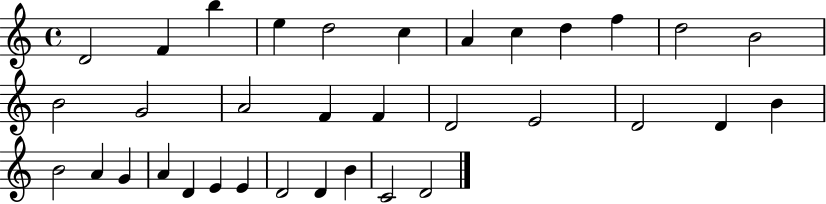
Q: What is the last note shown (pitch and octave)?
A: D4